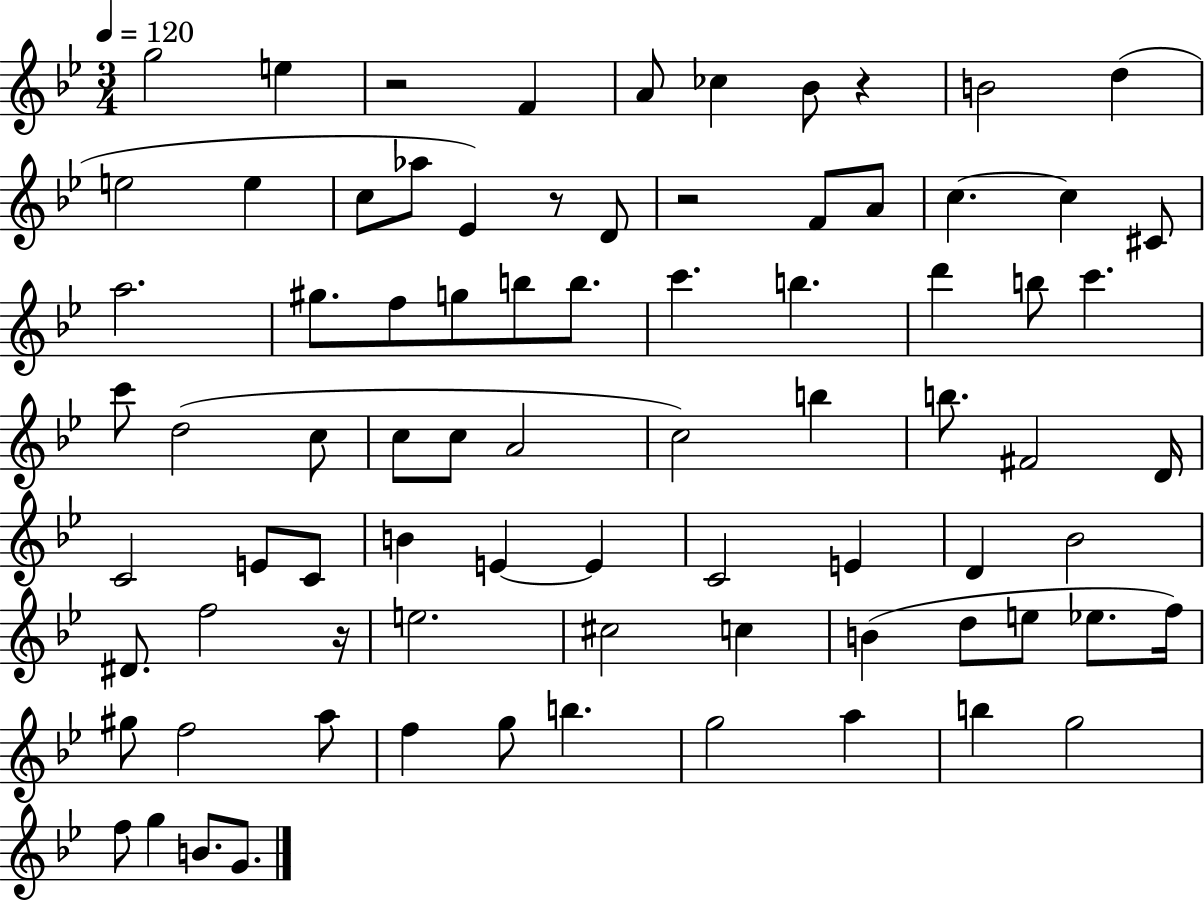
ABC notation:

X:1
T:
M:3/4
L:1/8
Q:1/4=120
K:Bb
g4 =e2 | z4 F2 | A _c2 B z2 | =B4 (d2 |
=e4 =e2 | c _a E2) z D | z4 F A | c3- c2 ^C |
a6 | ^g3/2 f =g =b =b3/2 | c'3 =b3 | d'2 =b c'3 |
c' (d4 c | c c A4 | c4) =b2 | =b3/2 ^F4 D/2 |
C4 =E C | =B2 =E2- =E2 | C4 =E2 | D2 B4 |
^D3/2 f4 z/2 | =e6 | ^c4 =c2 | (=B2 d =e _e3/2 f/2) |
^g f4 a | f2 g =b3 | g4 a2 | =b2 g4 |
f g2 =B3/2 G3/2 |]